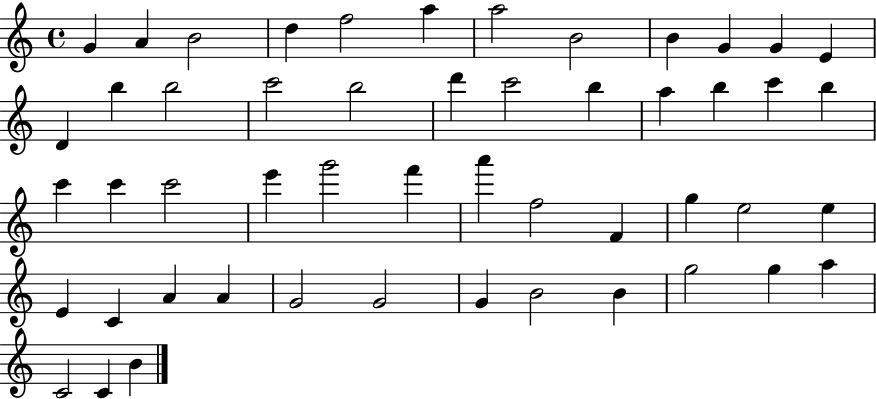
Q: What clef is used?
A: treble